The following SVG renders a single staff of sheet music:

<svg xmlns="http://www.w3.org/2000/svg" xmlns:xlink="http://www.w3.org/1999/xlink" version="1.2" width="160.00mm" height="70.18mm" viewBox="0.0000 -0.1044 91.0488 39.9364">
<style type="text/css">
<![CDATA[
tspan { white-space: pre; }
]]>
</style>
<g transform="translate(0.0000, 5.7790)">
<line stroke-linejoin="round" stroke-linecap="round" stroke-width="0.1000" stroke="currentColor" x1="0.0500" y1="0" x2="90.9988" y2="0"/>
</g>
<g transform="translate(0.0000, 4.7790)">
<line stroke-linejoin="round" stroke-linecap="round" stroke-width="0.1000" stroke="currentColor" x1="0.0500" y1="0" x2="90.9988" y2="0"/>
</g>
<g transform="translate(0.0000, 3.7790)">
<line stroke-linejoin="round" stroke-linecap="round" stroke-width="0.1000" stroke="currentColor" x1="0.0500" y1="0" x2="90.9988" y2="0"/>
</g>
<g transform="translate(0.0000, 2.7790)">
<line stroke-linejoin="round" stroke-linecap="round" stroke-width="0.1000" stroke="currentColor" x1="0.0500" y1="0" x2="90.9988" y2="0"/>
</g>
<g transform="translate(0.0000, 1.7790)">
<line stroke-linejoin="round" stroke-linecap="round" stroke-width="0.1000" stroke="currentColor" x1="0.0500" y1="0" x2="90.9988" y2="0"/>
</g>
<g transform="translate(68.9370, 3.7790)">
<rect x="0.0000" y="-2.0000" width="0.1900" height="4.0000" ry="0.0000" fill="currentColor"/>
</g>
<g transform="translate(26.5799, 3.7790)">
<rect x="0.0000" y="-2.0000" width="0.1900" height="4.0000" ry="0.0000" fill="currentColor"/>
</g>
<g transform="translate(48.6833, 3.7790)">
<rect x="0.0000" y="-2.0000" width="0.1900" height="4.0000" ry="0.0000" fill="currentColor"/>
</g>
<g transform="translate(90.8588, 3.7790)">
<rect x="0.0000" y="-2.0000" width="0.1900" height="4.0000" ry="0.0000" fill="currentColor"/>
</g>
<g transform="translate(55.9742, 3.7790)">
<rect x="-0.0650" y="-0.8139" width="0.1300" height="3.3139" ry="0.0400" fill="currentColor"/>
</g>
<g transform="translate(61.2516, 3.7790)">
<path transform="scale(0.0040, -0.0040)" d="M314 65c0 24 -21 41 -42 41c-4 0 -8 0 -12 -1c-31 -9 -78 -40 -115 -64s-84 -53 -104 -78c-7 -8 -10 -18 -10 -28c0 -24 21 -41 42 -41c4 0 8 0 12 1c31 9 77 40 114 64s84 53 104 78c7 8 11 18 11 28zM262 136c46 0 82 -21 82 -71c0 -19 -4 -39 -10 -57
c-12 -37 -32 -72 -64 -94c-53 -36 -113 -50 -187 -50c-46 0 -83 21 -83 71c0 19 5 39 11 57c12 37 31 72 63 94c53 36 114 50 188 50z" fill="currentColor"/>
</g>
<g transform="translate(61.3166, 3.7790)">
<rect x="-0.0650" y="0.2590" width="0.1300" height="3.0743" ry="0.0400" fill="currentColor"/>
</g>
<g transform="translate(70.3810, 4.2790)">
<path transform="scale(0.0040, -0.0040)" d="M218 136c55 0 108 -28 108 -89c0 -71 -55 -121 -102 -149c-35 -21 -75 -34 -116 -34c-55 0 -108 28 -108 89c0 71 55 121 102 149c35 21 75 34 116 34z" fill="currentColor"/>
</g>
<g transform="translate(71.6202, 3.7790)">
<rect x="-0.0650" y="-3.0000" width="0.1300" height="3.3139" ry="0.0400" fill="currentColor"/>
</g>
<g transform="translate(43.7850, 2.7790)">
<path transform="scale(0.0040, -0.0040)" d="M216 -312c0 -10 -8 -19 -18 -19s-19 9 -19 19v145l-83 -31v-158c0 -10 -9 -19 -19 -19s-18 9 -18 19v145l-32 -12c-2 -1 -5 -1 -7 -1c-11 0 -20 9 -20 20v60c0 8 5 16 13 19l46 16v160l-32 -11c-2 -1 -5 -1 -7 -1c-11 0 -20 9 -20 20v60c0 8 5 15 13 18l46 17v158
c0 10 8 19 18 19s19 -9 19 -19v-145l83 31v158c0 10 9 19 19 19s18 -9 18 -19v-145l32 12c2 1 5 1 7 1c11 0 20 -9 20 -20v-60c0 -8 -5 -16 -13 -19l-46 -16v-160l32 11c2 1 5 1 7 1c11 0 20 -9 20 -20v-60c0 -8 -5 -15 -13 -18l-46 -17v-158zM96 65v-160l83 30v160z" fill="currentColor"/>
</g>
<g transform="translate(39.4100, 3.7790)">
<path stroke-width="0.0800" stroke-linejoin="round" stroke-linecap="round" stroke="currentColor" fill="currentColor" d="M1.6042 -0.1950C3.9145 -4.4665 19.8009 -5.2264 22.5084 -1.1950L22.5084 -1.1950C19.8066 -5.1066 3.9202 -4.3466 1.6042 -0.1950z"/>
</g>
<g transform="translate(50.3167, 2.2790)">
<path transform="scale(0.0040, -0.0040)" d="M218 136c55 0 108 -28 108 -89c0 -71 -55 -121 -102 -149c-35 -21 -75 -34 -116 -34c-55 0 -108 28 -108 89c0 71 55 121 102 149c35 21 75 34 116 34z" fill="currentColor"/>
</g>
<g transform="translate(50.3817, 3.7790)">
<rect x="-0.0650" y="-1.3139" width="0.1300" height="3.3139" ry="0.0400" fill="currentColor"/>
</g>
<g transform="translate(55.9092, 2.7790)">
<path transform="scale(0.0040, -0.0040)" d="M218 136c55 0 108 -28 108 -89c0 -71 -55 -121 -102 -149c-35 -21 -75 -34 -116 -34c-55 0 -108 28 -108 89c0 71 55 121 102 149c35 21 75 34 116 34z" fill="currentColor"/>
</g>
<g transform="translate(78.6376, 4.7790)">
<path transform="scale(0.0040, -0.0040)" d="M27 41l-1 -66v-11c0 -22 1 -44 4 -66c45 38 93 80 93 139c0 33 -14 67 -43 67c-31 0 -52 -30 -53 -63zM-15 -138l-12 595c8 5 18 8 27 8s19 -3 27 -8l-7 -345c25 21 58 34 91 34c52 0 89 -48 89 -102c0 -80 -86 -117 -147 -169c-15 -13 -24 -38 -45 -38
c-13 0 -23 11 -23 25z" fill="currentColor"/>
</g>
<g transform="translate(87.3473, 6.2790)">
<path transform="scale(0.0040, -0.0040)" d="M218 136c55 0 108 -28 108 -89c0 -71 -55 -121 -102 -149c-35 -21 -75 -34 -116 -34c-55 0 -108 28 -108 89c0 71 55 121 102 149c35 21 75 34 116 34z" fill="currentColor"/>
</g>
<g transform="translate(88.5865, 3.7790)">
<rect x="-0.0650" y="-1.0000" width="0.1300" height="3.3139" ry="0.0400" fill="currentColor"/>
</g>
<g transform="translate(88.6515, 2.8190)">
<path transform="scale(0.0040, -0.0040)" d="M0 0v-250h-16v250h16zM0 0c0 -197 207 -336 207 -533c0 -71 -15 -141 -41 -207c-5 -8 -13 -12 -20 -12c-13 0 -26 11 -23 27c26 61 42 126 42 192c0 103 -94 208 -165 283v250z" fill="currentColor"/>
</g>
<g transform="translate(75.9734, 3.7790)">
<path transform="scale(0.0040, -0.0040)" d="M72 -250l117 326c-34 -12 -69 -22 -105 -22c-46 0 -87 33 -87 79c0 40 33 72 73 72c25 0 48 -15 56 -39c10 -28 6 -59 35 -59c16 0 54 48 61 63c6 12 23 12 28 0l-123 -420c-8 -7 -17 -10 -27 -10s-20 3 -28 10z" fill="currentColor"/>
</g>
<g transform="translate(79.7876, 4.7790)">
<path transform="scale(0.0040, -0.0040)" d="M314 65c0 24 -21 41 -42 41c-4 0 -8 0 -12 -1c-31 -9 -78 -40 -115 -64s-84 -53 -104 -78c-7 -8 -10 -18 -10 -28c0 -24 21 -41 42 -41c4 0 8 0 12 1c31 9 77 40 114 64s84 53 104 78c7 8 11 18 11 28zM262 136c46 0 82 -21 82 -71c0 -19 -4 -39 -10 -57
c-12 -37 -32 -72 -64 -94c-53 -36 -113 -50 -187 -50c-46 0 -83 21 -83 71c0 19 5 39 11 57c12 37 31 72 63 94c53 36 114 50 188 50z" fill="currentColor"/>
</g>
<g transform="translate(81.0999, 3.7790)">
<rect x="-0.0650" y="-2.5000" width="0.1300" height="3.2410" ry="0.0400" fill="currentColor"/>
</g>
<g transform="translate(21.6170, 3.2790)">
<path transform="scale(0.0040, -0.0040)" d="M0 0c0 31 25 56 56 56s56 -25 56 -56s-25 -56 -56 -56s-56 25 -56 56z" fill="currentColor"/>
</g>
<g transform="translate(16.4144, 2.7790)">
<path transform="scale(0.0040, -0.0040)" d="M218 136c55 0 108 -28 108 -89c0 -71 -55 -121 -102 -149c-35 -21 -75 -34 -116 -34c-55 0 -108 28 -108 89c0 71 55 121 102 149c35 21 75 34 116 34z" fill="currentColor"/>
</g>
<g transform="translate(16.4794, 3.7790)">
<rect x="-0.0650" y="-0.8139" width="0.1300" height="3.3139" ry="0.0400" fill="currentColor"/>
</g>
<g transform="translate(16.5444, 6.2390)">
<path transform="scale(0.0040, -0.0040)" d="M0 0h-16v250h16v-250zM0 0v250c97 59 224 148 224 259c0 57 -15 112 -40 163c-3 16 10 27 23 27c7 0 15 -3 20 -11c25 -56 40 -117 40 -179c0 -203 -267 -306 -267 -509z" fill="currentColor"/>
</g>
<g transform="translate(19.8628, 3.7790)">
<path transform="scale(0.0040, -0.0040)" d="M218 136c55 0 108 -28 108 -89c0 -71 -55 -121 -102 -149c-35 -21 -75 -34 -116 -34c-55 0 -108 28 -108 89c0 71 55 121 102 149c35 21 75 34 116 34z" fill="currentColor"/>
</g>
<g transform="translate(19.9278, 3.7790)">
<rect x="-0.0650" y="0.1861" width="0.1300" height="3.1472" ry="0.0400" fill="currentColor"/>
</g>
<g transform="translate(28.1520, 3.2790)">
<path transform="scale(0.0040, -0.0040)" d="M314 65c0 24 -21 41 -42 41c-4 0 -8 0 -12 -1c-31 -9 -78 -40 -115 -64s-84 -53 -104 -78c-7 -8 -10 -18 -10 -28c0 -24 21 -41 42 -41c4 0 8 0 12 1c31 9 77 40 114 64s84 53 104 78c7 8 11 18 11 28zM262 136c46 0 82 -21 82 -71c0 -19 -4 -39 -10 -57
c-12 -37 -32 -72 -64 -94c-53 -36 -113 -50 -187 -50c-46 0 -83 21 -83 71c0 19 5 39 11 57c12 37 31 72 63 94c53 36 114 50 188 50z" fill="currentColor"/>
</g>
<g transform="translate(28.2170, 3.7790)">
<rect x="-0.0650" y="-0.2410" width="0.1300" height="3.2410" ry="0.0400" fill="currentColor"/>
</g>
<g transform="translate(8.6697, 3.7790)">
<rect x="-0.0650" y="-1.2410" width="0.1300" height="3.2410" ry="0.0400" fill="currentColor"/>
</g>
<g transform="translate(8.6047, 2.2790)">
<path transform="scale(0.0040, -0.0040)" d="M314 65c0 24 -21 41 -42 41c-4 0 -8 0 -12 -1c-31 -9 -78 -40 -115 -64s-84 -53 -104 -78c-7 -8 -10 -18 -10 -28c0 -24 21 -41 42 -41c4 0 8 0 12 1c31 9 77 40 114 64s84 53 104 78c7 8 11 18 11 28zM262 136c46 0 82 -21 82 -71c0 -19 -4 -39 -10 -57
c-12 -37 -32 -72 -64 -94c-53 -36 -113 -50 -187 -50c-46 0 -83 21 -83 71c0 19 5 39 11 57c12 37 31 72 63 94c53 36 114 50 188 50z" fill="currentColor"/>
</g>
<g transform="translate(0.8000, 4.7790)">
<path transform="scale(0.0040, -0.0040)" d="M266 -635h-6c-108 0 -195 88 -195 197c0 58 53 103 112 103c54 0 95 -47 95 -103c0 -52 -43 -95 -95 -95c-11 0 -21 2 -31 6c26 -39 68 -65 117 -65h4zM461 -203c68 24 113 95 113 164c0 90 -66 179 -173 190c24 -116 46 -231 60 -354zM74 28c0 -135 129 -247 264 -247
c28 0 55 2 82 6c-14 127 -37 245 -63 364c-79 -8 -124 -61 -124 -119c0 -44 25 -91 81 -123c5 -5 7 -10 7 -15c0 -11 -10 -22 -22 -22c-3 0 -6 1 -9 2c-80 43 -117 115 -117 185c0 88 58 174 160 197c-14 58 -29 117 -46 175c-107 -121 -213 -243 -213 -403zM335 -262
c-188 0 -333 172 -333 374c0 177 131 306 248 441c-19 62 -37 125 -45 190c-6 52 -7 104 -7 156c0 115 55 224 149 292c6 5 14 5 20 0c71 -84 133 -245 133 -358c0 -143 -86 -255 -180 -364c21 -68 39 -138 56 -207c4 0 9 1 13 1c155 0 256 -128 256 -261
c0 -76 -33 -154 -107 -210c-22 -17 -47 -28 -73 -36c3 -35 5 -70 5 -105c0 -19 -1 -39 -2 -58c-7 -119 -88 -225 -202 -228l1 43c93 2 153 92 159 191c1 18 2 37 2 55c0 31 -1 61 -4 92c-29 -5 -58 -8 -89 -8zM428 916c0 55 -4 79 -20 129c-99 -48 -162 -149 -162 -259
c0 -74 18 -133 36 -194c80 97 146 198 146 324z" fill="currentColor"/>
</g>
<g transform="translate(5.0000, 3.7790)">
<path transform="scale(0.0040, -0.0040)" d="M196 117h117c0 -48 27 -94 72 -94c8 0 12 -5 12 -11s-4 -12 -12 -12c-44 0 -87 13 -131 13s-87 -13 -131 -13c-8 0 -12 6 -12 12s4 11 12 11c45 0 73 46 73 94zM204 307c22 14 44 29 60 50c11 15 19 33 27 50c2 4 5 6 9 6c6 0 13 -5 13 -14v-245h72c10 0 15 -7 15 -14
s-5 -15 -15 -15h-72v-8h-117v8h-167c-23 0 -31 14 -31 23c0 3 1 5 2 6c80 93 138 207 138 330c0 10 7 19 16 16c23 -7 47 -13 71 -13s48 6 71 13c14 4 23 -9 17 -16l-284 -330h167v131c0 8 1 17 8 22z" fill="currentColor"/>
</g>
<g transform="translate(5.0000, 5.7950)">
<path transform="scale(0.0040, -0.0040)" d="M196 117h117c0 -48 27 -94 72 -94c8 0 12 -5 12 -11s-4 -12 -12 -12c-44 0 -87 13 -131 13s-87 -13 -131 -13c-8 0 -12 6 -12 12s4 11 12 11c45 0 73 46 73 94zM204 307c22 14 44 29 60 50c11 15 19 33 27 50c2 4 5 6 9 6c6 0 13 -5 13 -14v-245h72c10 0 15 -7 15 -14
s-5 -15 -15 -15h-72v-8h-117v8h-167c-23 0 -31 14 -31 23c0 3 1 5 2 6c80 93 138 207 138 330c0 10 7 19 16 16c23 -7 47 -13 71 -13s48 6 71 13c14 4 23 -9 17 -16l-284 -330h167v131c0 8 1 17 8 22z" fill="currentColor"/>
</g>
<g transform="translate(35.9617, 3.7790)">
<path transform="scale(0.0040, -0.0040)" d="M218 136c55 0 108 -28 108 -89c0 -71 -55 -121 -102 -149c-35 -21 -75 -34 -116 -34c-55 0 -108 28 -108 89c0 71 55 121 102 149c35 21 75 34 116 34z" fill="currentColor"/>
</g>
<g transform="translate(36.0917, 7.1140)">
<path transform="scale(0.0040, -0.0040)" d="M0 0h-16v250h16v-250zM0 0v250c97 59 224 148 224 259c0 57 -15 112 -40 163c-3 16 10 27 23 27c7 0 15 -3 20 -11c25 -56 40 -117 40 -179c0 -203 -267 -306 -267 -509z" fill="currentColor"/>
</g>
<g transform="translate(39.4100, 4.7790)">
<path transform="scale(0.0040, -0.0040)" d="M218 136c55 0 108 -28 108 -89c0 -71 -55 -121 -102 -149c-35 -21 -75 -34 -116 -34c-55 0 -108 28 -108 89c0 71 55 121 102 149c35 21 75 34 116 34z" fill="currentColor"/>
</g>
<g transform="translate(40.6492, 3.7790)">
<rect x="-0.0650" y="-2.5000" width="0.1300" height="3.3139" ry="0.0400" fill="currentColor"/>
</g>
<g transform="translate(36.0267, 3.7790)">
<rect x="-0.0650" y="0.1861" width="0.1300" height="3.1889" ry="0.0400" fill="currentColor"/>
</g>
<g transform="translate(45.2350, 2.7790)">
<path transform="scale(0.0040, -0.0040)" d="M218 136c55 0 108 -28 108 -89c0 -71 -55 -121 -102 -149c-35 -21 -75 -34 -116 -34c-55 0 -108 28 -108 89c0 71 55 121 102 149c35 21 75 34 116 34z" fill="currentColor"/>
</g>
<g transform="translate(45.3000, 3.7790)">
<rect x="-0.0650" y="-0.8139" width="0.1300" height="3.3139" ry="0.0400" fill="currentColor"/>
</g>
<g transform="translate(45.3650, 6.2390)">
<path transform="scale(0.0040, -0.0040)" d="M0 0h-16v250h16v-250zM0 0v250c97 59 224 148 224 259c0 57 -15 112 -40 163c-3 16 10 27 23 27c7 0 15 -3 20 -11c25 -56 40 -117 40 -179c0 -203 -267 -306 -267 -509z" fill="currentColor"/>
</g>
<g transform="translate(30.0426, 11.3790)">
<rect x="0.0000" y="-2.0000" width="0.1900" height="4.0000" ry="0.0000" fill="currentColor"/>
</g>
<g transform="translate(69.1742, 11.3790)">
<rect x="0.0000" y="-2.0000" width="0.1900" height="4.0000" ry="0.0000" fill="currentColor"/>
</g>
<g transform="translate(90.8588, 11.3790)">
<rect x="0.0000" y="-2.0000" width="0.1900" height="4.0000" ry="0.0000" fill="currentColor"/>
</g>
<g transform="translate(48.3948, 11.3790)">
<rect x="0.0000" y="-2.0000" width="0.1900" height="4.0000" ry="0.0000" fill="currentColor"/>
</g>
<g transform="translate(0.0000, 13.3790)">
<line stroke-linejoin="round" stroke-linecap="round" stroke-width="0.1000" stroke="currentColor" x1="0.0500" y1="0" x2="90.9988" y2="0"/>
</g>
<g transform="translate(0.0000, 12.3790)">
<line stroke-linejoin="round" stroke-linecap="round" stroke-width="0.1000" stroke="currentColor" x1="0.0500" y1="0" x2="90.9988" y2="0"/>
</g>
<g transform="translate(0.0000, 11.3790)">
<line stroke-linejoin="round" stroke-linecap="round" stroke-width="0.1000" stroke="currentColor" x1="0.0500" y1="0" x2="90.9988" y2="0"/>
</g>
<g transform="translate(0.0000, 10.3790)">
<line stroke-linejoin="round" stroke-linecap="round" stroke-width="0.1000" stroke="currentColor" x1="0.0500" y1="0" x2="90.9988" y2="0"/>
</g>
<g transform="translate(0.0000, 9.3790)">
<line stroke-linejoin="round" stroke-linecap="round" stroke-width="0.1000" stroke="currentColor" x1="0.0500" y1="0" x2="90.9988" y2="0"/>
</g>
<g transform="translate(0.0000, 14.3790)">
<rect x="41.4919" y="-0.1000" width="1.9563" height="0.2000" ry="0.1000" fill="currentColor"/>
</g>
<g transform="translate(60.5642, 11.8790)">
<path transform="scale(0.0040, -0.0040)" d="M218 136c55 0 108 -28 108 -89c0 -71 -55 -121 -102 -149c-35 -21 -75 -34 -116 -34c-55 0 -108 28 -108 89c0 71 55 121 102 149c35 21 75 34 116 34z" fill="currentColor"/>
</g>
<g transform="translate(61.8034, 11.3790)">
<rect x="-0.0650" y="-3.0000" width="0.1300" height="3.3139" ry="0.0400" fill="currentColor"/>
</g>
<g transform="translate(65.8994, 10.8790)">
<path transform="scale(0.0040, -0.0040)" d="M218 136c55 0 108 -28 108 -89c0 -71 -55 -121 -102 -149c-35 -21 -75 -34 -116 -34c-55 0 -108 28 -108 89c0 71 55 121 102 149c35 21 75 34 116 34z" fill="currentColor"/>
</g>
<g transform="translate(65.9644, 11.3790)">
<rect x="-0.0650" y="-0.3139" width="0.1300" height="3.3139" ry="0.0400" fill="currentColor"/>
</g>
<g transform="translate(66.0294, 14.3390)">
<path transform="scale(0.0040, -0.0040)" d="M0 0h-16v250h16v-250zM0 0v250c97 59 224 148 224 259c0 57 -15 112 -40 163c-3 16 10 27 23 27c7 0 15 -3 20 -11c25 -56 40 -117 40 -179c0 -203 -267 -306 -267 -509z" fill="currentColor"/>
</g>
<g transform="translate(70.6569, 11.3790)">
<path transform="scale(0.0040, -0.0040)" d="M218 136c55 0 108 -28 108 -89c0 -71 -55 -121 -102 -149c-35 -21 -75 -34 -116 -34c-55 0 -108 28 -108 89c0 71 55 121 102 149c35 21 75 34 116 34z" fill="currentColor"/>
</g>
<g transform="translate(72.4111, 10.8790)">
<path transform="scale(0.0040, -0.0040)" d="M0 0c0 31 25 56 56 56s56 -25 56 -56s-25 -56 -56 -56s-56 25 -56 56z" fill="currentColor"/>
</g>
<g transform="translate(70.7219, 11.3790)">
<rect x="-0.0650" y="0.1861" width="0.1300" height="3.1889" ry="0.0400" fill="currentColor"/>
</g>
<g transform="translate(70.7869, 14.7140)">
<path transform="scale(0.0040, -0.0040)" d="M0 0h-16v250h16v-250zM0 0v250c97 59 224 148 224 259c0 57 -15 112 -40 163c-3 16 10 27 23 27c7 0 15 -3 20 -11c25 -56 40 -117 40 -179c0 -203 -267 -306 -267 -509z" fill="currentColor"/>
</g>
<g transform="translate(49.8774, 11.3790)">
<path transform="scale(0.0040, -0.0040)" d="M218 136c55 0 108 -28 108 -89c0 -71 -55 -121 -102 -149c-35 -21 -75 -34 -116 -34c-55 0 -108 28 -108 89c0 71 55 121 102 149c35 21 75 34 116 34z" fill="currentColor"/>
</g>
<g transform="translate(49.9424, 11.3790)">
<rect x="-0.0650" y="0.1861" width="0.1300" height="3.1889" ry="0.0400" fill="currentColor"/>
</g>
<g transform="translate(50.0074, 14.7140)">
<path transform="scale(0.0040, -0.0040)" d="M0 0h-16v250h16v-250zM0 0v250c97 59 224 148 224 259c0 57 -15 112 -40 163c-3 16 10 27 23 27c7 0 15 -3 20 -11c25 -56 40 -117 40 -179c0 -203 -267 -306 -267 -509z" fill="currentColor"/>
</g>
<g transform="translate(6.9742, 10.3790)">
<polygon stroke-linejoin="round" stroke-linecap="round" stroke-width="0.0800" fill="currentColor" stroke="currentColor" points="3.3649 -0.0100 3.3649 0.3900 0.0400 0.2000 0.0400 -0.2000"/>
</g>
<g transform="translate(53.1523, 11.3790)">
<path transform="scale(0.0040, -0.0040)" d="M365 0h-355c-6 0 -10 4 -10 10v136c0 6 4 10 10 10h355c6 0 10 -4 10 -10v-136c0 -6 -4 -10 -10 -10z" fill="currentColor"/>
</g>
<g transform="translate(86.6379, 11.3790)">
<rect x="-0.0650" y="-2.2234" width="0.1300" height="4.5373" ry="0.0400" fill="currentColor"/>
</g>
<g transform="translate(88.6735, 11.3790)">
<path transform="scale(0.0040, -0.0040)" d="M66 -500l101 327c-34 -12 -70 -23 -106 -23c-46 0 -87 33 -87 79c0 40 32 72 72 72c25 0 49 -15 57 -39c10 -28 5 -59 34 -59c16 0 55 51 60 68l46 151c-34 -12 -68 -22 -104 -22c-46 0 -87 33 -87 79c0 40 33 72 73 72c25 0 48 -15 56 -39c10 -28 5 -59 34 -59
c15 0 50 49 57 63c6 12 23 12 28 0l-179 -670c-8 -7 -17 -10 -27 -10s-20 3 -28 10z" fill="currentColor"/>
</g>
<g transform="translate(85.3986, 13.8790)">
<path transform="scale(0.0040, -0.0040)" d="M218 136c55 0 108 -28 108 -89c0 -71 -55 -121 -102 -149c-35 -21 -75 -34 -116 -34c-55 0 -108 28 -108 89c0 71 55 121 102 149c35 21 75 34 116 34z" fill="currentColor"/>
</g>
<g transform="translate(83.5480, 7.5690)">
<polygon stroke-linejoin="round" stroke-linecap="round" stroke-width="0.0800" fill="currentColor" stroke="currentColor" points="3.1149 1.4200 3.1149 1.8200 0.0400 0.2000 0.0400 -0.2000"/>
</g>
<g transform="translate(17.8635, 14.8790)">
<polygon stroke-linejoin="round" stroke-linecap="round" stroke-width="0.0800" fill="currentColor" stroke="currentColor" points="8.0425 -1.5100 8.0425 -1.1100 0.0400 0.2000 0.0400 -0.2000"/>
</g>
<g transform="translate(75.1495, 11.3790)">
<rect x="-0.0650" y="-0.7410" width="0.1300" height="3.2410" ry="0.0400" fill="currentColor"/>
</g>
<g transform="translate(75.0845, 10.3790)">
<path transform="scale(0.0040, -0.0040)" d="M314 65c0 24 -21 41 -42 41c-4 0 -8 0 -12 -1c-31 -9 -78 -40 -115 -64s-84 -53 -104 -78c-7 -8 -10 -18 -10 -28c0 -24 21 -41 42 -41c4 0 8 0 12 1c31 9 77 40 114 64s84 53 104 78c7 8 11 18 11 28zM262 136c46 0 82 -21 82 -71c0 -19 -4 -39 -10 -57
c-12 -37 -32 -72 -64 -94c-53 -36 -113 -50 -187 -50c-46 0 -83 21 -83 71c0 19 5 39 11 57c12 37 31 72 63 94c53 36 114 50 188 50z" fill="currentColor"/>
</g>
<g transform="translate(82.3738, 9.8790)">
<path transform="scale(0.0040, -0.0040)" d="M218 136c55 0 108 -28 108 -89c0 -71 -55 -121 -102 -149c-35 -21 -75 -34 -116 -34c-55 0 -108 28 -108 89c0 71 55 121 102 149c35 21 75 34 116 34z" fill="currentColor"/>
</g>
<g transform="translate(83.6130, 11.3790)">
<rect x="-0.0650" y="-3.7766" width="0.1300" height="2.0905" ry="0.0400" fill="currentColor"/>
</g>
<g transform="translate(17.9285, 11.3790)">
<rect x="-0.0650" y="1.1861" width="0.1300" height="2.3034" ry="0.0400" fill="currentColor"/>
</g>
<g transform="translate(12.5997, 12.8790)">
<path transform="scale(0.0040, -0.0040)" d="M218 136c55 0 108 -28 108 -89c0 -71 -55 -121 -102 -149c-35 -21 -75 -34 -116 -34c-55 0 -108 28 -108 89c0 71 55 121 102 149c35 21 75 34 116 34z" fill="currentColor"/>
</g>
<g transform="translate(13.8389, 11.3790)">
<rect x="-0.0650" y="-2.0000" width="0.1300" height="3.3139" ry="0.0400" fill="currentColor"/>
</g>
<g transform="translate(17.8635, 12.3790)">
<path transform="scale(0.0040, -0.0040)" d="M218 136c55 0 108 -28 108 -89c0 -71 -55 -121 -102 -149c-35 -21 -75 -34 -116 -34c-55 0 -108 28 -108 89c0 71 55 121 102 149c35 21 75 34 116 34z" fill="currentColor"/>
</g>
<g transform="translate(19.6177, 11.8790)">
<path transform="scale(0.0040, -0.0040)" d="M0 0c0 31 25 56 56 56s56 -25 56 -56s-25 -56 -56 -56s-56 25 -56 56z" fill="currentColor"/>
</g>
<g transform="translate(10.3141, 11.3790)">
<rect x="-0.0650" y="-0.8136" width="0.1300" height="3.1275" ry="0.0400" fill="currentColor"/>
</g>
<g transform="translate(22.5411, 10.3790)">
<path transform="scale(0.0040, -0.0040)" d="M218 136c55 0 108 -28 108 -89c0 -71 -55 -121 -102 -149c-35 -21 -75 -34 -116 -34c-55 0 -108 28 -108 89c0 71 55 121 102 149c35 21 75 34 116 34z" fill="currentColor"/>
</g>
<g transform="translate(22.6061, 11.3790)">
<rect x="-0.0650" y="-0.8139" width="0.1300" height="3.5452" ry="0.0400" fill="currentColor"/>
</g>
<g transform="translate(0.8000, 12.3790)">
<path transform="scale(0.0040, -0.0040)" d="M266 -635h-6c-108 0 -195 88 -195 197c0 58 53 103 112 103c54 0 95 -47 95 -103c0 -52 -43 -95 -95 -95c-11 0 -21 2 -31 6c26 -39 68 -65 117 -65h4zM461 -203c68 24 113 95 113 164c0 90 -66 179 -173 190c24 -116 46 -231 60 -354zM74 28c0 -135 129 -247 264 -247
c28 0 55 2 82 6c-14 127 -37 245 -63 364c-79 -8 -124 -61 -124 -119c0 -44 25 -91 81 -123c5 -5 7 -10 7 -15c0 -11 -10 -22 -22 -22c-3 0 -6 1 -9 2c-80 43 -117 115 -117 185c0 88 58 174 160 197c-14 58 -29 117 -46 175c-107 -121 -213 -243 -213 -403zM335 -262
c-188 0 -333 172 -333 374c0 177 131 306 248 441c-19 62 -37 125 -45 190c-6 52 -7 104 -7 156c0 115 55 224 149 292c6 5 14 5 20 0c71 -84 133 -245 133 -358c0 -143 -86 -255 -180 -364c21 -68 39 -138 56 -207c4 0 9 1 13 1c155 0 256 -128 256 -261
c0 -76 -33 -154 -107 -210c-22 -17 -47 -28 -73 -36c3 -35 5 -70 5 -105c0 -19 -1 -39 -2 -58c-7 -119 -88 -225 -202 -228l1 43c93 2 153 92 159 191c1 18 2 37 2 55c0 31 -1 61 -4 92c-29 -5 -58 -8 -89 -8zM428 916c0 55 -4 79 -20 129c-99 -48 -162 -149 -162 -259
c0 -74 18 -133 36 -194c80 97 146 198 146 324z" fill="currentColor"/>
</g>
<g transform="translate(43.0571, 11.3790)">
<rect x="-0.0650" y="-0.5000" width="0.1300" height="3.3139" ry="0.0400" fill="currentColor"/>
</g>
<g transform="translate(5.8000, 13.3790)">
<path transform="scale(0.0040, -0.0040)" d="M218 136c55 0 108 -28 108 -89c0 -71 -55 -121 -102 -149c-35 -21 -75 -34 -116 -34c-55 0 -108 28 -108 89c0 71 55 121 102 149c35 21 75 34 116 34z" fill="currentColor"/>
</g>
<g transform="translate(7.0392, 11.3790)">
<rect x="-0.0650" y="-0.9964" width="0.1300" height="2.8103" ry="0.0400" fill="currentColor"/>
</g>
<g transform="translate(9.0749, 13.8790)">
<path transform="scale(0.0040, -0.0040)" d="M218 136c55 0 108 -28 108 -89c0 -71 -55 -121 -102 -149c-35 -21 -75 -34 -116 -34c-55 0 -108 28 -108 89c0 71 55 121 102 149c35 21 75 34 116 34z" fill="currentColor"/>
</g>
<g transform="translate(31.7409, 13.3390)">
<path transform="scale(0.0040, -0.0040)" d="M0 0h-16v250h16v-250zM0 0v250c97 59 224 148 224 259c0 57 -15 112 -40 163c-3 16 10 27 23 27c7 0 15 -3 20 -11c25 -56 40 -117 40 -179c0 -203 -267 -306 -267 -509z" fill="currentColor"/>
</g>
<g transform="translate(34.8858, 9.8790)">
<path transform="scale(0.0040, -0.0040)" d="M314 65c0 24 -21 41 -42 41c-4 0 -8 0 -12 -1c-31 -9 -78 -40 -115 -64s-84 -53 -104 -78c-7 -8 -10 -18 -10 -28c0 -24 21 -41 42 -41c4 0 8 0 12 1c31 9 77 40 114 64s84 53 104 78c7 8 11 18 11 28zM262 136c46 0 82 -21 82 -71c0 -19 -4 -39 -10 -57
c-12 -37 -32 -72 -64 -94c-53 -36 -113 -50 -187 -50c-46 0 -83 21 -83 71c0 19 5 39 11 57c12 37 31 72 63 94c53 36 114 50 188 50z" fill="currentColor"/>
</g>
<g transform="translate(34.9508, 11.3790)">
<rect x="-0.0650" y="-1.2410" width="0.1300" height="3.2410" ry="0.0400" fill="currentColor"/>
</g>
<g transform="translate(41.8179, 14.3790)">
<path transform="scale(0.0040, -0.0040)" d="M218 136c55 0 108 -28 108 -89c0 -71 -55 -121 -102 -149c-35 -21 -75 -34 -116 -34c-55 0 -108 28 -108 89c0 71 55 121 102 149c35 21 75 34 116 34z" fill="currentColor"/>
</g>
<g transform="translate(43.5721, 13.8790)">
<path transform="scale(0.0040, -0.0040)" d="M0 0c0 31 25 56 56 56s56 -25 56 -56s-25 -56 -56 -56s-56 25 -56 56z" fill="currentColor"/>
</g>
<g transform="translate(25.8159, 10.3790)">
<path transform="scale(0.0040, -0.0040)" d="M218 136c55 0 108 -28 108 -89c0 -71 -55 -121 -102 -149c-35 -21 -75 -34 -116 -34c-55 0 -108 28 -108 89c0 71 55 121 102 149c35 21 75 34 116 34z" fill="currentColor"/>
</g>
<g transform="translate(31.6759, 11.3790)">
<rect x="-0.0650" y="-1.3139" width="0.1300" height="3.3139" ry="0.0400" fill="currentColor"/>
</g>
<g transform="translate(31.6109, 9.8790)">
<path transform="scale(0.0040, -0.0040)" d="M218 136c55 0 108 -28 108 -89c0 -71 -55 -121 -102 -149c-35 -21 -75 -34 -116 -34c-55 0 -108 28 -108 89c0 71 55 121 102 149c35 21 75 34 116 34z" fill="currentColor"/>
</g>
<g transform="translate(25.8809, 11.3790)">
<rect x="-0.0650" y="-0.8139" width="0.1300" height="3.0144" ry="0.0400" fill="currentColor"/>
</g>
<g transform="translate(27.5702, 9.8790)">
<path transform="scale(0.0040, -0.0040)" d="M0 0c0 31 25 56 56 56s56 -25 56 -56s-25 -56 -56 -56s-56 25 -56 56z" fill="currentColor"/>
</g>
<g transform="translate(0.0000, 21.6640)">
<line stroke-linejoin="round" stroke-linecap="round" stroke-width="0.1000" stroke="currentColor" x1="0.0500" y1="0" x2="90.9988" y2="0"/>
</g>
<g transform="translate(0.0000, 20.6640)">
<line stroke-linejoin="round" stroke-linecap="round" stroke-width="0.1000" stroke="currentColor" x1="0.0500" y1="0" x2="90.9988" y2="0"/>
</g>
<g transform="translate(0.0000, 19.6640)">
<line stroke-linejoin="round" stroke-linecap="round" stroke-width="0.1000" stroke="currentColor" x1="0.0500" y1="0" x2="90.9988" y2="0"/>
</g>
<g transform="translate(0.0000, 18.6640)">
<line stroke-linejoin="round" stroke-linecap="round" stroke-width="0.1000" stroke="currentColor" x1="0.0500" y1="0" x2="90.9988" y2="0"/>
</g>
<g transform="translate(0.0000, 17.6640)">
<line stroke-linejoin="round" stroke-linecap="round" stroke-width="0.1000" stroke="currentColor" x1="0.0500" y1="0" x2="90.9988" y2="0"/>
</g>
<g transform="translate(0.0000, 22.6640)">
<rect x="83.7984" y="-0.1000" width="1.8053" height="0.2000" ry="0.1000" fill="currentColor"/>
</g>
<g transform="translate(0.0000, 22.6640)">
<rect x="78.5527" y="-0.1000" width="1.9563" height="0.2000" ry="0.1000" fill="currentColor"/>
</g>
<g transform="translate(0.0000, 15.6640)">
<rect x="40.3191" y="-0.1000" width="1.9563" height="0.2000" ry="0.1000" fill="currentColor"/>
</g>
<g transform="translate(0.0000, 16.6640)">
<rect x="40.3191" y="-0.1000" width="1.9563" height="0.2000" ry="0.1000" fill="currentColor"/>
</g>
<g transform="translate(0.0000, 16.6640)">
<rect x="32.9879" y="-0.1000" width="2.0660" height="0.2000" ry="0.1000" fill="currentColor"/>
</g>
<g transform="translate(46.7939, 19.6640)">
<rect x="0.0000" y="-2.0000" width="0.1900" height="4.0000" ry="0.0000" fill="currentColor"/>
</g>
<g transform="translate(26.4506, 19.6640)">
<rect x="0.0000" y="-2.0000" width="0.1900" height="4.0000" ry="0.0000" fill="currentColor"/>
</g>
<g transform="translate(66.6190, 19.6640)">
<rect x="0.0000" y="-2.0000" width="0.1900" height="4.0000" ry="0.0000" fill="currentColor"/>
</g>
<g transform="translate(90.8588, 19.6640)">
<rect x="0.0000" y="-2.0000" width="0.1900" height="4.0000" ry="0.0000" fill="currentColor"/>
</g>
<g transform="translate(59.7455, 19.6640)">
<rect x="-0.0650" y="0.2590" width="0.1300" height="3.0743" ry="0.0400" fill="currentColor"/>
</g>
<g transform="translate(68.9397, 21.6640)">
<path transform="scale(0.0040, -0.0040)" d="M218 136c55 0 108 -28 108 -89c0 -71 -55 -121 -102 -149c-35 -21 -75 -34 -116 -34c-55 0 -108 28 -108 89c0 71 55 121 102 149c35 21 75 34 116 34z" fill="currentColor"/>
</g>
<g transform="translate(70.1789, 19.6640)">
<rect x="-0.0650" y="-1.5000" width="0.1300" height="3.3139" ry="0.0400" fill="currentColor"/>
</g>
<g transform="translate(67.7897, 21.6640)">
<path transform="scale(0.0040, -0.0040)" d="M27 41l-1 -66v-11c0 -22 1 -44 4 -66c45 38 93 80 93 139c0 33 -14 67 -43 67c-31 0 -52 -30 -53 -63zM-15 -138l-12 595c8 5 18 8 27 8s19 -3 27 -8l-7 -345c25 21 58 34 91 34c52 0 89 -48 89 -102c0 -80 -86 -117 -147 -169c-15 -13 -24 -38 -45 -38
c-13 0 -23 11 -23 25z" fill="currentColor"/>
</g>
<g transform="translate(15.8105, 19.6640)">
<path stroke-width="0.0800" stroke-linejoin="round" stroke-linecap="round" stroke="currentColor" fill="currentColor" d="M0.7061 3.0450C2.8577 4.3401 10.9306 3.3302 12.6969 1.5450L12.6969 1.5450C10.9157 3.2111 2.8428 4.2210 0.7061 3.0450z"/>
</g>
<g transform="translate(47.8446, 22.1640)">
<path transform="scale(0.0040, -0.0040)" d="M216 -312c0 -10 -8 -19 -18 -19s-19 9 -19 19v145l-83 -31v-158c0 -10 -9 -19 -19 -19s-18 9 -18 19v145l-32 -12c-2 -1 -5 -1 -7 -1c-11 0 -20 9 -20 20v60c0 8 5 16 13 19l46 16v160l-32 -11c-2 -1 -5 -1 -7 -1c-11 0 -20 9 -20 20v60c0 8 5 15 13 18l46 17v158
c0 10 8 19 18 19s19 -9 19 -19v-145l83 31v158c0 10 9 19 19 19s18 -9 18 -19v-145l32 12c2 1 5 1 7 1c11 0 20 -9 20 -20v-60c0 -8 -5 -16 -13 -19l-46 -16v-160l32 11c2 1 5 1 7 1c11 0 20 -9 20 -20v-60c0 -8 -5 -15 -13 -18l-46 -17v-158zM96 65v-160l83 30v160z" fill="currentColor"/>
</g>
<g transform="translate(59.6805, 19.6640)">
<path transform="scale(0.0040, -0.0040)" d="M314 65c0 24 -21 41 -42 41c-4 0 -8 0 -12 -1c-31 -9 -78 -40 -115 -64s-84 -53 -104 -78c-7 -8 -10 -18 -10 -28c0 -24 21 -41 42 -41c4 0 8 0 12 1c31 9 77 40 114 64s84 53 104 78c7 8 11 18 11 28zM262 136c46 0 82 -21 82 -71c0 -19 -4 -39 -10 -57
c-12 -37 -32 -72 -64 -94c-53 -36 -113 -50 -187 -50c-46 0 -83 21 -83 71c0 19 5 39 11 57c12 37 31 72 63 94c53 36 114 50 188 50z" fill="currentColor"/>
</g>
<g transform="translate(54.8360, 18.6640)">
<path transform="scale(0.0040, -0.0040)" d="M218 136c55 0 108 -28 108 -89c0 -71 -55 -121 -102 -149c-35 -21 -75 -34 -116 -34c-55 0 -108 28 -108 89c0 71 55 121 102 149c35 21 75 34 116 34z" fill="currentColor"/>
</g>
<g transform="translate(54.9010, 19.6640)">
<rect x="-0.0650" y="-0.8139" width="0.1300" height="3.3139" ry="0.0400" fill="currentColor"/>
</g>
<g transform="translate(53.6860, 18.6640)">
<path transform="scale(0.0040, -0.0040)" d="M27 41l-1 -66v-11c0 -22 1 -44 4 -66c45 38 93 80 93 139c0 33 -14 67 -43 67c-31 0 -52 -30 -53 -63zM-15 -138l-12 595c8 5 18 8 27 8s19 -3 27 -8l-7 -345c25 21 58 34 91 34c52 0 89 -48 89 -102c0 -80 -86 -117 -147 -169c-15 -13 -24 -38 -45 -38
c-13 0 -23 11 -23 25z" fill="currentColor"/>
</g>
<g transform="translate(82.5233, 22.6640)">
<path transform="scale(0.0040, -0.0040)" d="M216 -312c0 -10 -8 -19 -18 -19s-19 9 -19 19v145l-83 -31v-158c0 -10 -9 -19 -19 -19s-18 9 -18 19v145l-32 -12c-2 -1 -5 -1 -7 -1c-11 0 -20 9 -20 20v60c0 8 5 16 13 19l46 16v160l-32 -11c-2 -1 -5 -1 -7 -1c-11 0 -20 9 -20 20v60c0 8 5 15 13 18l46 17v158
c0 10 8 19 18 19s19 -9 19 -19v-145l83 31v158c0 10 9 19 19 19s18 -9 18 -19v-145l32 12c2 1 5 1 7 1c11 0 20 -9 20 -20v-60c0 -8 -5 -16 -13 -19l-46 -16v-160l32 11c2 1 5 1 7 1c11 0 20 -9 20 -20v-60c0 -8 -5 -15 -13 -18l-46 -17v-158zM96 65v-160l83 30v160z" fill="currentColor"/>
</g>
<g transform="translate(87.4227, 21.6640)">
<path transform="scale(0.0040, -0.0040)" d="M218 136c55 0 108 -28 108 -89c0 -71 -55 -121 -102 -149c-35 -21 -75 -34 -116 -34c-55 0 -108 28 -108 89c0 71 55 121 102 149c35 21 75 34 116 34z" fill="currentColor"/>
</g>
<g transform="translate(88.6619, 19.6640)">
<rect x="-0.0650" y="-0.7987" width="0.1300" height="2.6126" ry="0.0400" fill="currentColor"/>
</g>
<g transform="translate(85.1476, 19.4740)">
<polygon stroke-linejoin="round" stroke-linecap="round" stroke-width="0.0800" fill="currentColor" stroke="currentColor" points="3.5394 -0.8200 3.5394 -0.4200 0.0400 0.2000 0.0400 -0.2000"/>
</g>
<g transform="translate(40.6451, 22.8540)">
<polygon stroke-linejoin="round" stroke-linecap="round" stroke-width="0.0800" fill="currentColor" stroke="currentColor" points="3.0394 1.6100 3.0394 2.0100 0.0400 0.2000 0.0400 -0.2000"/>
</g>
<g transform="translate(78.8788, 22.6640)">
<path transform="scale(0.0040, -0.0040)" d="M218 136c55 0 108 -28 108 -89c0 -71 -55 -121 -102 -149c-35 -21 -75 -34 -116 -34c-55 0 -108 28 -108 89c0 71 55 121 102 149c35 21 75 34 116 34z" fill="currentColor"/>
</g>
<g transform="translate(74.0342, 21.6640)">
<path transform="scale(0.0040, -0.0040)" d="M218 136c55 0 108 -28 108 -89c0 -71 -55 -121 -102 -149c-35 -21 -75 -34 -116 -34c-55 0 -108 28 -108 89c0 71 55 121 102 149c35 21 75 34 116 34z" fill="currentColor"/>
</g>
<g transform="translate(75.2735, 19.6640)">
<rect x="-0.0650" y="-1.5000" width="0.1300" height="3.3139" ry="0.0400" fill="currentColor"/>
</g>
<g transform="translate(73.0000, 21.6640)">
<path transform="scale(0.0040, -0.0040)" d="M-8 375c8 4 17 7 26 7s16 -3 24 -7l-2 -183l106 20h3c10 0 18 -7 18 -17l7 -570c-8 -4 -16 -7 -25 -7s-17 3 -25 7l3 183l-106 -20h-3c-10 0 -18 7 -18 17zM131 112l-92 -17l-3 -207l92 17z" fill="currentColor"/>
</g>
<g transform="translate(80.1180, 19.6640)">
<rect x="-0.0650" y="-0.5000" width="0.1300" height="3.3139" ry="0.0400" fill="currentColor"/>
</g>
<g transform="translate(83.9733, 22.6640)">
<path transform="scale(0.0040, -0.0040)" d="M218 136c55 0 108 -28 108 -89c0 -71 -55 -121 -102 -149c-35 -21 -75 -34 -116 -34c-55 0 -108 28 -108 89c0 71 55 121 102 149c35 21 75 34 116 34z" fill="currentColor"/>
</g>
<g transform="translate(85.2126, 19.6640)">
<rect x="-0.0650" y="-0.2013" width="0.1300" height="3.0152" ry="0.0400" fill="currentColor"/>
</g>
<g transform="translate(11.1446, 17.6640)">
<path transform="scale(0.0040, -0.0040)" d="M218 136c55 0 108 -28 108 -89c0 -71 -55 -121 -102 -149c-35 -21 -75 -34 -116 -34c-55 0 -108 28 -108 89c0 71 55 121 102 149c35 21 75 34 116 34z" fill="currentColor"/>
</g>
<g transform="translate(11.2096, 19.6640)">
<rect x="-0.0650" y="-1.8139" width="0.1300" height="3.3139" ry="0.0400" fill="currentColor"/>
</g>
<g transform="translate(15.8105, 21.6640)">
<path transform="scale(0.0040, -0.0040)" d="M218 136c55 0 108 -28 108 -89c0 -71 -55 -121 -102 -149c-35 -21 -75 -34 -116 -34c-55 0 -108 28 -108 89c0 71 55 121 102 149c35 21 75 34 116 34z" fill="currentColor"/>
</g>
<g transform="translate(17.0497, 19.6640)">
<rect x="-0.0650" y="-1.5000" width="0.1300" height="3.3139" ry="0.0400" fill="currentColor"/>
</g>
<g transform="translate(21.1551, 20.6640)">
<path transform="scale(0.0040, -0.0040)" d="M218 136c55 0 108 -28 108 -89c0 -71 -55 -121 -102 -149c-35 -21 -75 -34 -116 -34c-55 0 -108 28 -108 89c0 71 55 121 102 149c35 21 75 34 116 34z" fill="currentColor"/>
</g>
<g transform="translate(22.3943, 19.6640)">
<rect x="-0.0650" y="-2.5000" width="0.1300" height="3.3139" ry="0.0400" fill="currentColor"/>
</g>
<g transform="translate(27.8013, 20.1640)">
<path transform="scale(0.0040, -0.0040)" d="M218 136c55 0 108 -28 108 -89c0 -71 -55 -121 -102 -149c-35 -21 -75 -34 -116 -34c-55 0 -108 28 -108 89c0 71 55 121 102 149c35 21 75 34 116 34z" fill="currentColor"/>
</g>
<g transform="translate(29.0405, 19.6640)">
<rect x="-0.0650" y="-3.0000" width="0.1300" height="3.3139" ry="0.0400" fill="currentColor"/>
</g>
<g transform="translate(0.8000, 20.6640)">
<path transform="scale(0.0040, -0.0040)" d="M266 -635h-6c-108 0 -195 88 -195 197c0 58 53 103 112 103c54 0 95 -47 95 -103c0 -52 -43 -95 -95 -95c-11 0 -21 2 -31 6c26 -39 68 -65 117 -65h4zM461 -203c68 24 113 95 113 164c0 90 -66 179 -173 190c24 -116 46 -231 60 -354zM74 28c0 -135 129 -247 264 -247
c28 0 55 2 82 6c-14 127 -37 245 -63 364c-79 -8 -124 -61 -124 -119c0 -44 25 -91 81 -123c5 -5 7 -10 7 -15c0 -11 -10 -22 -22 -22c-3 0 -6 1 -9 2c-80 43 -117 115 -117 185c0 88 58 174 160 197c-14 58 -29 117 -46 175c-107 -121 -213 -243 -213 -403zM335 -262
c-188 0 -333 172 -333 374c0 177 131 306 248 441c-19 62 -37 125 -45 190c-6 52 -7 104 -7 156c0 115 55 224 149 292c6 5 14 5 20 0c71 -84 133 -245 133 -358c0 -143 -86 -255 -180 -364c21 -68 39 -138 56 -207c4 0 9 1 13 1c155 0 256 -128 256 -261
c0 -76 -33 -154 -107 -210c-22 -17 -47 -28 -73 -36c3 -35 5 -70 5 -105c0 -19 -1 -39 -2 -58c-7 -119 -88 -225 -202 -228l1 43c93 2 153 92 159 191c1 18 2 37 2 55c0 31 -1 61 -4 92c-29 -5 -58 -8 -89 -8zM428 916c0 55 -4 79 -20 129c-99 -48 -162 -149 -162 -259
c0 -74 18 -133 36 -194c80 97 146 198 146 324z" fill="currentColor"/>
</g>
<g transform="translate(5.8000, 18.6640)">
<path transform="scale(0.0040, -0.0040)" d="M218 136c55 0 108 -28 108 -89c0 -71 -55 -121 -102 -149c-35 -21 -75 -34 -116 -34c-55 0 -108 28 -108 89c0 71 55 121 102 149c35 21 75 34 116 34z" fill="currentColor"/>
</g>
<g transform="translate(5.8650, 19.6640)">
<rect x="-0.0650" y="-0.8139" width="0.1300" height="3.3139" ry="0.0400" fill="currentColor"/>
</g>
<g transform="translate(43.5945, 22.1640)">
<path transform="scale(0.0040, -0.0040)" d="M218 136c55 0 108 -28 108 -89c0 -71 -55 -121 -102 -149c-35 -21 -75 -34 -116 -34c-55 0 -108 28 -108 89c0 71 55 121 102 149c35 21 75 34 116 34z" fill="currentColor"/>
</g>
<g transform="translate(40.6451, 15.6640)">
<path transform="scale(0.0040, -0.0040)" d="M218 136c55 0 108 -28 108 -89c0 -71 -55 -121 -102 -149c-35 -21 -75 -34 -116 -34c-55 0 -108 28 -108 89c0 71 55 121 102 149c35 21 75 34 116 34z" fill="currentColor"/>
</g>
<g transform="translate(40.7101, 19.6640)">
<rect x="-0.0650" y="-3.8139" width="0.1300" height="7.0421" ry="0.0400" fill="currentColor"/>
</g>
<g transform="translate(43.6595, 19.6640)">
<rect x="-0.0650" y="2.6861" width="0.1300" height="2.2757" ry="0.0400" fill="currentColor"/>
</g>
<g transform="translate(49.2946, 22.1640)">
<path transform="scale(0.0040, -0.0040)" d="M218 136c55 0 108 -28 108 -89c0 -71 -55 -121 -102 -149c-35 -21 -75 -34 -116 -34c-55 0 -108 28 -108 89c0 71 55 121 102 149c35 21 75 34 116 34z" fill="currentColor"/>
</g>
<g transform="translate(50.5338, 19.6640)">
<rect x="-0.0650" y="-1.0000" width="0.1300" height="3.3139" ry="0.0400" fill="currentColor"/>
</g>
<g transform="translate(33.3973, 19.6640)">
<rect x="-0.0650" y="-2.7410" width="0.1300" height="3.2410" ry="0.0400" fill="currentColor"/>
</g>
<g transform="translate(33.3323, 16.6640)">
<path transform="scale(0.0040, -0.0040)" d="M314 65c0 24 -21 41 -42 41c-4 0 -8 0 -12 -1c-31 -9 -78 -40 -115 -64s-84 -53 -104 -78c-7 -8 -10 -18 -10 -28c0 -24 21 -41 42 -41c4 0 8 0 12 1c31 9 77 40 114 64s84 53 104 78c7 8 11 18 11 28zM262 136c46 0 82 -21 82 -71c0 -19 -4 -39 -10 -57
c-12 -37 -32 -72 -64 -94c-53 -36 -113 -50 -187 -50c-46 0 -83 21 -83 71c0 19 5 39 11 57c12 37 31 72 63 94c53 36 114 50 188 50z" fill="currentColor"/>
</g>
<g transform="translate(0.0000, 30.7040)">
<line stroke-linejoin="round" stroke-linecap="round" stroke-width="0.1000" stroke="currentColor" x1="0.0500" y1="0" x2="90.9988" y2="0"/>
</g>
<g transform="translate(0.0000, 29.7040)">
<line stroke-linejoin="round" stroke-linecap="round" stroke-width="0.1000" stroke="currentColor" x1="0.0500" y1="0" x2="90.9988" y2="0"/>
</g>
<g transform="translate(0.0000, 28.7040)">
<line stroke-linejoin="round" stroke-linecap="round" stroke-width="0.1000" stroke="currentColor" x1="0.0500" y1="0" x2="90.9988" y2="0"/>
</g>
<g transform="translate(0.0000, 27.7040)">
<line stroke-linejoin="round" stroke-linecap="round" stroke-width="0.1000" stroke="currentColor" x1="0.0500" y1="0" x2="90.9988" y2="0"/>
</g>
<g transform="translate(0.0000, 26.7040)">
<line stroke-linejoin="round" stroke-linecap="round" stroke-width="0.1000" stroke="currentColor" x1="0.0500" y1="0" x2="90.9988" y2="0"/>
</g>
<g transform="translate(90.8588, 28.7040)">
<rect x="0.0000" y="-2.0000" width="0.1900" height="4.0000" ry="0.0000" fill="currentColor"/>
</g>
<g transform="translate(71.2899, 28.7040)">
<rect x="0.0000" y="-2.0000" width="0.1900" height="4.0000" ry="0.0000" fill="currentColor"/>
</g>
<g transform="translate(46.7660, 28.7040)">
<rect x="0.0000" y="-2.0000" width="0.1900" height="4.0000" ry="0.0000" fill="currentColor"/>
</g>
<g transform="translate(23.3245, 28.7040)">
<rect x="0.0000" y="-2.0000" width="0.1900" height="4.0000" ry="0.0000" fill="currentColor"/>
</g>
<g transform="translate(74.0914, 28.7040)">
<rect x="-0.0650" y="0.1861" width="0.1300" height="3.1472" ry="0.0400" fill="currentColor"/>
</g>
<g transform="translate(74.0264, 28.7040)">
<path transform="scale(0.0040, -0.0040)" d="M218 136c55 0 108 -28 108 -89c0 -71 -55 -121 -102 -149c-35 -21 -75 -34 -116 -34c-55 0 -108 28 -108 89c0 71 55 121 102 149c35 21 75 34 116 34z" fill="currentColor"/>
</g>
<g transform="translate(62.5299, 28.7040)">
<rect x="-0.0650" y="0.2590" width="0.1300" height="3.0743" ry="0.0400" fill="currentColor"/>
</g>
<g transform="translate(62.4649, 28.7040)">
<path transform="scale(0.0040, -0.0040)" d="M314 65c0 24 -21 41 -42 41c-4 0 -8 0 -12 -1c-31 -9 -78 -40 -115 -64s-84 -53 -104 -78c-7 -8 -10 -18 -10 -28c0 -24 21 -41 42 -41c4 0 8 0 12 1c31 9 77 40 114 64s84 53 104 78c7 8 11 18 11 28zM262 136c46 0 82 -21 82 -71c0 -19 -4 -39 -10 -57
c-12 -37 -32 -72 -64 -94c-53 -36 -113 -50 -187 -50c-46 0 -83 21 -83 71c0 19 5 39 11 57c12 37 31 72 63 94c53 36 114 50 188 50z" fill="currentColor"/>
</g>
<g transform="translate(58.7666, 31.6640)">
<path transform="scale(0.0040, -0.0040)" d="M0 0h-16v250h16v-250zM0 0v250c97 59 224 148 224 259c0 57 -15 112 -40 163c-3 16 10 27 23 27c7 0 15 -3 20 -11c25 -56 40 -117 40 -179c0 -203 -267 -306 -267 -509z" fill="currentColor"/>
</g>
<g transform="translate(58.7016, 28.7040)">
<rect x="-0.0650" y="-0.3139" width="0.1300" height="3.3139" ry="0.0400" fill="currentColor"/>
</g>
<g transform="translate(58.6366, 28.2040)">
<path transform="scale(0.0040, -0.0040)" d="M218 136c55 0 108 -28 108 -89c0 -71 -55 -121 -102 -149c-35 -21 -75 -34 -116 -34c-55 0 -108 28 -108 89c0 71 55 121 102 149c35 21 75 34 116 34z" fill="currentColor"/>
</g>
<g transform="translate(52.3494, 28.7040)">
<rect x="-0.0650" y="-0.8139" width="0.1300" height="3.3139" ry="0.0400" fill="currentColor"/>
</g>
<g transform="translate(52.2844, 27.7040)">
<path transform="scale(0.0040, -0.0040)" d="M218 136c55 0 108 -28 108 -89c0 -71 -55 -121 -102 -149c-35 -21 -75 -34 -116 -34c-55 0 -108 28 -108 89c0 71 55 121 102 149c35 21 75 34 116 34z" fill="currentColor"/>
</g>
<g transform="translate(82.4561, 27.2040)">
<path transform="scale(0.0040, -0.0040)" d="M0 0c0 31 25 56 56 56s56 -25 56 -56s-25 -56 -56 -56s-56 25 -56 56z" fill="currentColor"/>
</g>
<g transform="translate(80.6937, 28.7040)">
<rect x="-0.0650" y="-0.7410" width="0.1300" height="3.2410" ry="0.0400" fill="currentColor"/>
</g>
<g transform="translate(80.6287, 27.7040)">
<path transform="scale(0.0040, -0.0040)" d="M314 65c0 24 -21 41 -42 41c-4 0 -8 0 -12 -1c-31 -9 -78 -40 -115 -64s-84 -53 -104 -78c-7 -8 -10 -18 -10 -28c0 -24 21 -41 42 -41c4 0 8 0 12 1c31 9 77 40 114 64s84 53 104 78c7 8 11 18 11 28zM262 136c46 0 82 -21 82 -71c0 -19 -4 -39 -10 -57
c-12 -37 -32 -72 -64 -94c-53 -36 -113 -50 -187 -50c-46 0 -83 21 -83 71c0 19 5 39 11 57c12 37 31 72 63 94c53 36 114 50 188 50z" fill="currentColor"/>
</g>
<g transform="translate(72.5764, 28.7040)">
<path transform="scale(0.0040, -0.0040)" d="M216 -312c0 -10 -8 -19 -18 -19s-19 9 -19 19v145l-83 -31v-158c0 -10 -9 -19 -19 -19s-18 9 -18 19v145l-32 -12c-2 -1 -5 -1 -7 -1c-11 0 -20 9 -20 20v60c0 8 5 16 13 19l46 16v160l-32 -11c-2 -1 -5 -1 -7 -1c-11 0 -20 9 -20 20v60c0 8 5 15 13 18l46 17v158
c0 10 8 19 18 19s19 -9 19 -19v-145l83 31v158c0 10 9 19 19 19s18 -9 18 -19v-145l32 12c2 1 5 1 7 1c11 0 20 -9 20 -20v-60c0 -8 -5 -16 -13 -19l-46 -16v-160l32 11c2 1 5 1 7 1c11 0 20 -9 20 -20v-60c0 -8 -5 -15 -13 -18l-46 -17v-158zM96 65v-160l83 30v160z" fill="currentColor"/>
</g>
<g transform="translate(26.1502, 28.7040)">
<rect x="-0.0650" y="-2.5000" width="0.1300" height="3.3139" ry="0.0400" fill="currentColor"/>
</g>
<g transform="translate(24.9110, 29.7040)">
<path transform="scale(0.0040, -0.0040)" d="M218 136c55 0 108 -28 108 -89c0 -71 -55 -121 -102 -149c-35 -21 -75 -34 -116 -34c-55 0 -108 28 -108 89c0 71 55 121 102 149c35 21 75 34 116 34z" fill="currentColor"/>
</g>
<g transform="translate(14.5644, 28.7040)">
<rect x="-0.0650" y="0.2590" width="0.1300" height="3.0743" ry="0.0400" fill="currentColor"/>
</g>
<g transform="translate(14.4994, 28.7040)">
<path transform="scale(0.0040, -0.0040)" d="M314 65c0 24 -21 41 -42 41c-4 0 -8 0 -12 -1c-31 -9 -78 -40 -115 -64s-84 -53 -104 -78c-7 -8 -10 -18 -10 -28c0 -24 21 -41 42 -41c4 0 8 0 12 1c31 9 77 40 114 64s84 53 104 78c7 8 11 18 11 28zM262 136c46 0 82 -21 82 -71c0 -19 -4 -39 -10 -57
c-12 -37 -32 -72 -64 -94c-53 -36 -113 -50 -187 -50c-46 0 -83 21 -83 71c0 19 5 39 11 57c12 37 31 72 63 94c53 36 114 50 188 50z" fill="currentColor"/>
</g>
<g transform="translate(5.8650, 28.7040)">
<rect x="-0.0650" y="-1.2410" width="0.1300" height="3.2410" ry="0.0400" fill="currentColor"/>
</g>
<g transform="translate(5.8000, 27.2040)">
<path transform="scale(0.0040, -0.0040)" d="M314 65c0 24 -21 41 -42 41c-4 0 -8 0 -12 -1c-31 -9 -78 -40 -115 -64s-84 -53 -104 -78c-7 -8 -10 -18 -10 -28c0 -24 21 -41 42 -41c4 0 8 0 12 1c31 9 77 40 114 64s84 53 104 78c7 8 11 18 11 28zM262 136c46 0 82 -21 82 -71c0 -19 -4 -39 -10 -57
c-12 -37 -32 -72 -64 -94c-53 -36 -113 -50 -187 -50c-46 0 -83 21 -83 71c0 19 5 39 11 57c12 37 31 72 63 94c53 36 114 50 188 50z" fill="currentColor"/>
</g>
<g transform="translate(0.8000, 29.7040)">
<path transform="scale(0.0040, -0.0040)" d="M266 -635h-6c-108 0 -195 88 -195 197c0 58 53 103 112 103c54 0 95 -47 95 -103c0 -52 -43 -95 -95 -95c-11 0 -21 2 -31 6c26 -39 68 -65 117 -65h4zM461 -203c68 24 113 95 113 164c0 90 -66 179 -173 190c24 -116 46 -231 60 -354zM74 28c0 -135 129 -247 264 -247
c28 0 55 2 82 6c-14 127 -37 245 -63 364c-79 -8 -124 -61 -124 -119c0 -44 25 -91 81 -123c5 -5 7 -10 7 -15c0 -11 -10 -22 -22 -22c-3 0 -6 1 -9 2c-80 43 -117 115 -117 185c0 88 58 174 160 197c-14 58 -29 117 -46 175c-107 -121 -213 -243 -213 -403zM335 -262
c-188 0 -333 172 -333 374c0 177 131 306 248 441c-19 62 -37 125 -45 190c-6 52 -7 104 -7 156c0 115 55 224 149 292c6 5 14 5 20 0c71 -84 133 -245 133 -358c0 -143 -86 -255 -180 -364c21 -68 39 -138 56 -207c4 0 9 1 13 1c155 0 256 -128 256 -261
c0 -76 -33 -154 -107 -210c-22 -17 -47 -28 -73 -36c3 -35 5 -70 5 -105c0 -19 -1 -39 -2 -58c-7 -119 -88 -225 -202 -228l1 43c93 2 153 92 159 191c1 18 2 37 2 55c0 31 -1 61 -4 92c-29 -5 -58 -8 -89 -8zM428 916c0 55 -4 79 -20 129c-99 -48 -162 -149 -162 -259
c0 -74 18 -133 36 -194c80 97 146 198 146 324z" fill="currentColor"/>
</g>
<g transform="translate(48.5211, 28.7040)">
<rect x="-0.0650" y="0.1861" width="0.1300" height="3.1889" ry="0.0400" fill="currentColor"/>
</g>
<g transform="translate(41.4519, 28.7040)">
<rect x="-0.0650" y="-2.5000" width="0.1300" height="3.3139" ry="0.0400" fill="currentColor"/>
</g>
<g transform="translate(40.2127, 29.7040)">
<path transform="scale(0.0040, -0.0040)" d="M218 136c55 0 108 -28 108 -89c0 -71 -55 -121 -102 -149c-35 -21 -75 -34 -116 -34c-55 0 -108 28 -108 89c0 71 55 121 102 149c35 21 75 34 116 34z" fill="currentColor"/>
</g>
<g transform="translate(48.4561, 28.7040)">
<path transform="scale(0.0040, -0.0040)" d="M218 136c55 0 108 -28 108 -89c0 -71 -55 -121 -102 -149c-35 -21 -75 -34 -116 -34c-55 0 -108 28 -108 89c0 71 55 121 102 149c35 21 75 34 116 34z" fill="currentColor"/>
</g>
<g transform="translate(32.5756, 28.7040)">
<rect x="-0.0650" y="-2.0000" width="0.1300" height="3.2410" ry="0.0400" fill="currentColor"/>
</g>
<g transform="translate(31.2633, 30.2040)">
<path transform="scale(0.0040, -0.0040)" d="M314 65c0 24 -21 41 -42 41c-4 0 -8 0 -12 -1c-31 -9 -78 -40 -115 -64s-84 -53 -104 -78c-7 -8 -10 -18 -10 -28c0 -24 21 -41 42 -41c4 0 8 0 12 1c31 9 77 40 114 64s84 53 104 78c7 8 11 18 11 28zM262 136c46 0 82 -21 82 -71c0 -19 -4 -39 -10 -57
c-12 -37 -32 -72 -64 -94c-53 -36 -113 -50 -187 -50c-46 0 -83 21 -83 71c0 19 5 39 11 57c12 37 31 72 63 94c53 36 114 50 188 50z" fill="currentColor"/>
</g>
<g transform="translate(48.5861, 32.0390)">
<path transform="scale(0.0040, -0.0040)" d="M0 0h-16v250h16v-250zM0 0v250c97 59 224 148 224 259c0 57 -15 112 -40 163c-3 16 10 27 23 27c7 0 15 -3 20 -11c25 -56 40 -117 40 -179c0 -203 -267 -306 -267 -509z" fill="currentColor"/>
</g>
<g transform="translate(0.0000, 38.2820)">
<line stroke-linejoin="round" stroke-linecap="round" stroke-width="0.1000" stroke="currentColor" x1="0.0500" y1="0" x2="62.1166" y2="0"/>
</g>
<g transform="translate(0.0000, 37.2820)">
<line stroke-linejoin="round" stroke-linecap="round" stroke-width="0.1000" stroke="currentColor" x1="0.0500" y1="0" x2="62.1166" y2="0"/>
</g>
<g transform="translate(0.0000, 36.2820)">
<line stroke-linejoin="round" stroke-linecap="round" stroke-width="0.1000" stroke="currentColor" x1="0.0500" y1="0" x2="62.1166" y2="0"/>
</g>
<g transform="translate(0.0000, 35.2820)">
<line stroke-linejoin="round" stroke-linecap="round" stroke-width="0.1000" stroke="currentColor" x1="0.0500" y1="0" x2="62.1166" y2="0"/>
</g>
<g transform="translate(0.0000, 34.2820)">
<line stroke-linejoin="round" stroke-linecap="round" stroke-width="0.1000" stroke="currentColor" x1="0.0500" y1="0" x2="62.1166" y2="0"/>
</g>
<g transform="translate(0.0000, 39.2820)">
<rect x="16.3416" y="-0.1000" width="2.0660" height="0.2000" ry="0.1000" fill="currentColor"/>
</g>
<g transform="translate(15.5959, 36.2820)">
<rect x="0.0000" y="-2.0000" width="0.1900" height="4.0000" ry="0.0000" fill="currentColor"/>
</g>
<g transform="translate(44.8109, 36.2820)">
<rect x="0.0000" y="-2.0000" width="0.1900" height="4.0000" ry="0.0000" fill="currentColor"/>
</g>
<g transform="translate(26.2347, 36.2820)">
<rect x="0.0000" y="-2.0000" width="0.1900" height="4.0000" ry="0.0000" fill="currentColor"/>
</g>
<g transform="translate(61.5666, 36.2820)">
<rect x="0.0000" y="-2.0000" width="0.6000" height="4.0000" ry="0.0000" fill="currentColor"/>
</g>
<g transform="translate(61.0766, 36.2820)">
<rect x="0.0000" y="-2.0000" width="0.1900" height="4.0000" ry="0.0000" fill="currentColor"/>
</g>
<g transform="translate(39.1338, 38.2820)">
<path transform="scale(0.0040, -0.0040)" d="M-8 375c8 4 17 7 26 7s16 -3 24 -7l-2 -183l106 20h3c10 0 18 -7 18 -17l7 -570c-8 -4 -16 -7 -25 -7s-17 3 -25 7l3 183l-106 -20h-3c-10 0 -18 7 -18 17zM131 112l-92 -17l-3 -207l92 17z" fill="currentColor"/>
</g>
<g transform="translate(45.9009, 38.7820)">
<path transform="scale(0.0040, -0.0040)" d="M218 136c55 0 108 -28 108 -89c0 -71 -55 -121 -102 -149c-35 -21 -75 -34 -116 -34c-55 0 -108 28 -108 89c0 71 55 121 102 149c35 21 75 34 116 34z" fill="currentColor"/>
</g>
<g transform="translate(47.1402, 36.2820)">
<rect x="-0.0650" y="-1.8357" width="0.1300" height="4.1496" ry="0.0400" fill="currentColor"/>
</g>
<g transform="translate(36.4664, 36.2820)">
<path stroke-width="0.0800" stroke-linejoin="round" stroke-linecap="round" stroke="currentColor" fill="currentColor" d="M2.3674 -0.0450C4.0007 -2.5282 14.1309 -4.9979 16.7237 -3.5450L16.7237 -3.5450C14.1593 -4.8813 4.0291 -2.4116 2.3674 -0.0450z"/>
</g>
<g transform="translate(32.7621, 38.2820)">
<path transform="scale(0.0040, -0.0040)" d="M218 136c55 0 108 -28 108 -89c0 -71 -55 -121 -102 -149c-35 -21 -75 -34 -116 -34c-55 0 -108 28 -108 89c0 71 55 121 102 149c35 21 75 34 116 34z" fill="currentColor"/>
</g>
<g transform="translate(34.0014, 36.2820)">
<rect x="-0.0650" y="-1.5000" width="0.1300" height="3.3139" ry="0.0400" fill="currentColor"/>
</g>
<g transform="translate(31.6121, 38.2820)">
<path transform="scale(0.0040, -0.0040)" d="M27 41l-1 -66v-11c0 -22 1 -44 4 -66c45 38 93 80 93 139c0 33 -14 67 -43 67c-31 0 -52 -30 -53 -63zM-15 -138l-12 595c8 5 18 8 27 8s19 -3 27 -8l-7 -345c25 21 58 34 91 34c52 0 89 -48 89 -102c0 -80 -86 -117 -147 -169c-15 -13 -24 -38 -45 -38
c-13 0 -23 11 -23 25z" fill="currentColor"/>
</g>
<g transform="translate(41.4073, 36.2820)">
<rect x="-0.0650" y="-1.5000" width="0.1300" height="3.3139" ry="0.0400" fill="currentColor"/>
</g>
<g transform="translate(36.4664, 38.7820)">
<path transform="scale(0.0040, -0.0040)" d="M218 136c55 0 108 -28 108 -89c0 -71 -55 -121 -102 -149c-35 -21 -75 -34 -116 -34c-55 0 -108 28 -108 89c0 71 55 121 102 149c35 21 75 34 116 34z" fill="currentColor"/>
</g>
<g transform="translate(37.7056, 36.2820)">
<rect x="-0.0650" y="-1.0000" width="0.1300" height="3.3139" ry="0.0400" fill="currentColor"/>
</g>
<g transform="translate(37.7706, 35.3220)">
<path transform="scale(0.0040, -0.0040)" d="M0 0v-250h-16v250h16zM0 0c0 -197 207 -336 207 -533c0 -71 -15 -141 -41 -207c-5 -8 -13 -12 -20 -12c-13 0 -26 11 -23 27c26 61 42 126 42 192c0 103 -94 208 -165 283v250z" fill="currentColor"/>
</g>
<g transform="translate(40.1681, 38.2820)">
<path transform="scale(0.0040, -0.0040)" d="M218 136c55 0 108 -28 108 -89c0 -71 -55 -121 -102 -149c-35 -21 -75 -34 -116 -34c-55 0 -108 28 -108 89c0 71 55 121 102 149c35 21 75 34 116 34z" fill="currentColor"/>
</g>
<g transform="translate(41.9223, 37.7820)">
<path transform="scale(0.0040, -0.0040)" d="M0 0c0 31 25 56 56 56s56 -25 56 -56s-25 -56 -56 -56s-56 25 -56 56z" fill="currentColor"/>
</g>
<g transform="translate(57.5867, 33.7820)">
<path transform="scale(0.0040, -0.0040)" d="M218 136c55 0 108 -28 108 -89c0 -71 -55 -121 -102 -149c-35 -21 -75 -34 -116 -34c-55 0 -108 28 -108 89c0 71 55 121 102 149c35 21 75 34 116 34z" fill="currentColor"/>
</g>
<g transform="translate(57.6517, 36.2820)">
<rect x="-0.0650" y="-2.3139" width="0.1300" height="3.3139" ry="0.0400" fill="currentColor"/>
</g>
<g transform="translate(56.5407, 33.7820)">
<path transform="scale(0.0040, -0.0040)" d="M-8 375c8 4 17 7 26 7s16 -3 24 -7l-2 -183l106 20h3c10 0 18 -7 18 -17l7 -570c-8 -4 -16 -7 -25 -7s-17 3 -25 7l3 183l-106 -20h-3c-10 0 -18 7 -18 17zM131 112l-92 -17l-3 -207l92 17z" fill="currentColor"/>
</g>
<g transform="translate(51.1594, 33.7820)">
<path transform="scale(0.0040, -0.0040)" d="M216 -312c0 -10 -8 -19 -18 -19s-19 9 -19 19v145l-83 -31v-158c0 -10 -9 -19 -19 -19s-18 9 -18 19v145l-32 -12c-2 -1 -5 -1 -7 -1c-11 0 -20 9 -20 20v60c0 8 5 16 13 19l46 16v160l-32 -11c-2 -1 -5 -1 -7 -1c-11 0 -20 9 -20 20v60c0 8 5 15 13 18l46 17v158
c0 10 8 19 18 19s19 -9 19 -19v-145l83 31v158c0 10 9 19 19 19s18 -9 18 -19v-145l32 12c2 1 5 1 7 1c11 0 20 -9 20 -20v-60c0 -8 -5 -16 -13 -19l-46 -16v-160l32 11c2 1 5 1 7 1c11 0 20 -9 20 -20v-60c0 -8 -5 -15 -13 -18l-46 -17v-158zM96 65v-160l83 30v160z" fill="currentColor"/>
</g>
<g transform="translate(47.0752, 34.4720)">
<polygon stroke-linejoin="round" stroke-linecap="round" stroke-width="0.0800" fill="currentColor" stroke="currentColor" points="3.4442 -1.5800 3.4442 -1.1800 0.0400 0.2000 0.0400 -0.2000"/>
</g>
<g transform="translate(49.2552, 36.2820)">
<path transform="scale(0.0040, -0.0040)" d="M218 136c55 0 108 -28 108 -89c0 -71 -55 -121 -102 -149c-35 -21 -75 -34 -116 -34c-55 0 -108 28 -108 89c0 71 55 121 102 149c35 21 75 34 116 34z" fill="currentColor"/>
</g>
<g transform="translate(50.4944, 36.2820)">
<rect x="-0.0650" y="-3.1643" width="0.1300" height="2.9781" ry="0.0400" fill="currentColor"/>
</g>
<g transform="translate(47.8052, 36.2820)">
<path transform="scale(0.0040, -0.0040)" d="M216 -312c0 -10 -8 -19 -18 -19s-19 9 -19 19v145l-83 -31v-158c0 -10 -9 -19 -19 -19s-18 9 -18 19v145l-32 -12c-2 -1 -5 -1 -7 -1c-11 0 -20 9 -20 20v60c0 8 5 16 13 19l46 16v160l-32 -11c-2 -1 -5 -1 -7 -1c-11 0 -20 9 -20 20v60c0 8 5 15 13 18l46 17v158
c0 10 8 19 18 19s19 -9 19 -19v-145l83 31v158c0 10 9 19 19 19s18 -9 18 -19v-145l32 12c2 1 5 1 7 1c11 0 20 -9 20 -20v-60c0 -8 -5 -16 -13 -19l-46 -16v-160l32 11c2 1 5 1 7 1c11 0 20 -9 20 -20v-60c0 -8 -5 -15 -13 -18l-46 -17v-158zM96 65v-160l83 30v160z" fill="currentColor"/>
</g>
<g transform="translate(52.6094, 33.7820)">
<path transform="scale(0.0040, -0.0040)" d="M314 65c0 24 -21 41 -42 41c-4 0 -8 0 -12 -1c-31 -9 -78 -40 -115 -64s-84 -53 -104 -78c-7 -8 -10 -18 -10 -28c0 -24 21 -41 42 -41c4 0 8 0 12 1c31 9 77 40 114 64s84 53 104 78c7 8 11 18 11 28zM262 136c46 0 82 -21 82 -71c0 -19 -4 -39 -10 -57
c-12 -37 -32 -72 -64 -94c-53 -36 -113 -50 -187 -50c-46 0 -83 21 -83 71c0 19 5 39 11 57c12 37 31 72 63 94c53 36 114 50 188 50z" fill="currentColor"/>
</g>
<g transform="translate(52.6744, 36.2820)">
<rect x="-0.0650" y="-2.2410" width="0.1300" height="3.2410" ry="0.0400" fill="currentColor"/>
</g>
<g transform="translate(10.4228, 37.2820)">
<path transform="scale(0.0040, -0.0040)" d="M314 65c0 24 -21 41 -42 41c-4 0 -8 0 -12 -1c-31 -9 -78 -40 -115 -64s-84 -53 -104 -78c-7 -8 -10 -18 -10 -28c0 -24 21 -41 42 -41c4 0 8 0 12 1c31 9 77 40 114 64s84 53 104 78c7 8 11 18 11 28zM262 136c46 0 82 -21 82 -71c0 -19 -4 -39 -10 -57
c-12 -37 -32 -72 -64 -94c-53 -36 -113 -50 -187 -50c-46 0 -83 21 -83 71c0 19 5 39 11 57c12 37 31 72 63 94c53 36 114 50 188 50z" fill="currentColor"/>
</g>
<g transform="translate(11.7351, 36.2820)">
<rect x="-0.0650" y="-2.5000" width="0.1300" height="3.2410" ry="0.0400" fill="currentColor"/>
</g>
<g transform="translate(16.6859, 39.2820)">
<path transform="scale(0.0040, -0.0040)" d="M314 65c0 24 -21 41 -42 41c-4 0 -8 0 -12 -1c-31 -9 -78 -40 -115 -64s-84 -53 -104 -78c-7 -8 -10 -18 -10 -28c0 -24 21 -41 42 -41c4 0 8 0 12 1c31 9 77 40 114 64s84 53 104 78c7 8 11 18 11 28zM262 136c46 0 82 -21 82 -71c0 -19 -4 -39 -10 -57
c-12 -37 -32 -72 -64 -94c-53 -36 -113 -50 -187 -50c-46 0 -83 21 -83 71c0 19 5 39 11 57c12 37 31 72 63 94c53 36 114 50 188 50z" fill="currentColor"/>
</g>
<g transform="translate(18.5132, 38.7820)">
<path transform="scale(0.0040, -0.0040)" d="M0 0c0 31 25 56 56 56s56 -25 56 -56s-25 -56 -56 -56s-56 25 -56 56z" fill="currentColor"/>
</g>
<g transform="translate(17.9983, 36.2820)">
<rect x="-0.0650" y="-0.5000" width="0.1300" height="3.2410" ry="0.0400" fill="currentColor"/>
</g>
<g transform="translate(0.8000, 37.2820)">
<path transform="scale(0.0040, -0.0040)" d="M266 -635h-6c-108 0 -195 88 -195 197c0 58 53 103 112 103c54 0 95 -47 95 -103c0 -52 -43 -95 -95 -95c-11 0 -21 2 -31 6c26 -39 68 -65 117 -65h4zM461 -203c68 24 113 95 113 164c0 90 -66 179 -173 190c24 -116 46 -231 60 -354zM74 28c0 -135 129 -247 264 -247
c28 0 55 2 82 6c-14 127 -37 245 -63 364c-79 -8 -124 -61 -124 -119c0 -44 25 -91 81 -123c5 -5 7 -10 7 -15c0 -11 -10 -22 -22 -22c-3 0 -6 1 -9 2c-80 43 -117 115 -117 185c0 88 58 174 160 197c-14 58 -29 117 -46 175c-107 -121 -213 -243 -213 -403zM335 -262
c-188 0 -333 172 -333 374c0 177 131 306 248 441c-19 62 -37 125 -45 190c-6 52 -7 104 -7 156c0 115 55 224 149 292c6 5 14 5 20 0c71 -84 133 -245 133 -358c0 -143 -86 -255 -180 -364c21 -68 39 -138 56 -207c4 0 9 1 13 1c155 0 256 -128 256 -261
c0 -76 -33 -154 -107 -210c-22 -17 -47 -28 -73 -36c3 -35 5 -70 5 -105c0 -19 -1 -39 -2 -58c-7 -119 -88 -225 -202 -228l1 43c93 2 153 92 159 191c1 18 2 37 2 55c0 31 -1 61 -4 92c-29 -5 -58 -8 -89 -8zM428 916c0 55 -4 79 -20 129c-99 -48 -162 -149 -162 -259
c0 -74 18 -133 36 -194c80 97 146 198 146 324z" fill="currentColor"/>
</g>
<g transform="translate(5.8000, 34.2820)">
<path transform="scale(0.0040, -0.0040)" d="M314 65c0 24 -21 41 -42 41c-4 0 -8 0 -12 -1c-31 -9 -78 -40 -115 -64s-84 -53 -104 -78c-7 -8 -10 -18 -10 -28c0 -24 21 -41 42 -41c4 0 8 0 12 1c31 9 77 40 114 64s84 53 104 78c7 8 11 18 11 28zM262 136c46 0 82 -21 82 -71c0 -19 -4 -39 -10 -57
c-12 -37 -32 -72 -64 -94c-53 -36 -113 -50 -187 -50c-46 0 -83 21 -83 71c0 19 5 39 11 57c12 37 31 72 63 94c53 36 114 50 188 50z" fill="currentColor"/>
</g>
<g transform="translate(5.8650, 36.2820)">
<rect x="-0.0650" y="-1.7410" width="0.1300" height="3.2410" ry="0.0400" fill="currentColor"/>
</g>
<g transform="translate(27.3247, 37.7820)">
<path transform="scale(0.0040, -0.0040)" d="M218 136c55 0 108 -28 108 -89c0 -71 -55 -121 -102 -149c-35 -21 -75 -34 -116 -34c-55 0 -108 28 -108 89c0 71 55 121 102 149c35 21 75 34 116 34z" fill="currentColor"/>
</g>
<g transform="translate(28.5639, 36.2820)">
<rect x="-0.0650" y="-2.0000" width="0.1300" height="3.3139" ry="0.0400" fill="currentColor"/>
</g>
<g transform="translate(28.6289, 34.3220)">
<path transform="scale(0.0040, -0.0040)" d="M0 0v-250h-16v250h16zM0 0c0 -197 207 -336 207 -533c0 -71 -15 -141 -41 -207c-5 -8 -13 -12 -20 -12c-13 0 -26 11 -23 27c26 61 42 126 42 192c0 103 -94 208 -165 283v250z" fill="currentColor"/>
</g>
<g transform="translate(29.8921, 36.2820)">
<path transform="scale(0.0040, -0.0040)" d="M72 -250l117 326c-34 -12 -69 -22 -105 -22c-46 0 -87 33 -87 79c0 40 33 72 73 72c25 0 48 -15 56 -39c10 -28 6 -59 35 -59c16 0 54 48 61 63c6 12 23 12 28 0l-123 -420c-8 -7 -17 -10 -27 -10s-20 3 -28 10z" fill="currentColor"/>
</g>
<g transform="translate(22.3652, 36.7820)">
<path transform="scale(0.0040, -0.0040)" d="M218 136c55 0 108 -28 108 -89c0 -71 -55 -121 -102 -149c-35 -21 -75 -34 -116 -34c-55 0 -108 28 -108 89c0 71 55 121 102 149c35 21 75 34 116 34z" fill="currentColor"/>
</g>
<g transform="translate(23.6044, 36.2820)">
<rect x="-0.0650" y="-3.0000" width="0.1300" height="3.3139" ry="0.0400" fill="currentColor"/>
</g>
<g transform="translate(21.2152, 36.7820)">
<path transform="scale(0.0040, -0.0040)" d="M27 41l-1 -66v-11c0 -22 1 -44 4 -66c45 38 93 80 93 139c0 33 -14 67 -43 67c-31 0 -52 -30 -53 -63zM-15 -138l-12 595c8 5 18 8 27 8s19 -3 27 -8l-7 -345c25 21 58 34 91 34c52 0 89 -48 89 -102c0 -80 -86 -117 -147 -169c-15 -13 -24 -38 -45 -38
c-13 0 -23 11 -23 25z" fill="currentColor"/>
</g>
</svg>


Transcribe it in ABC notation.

X:1
T:
M:4/4
L:1/8
K:C
e4 d B3 | c4 B (G2 ^d | e2 d2 B4) | A2 z _G4 D |
E D F2 G3/2 d d3/2 | e e4 C3 | B z4 A2 c | B3/2 d4 e D z/2 |
d2 f2 (E2 G2 | A2) a4 c' D | ^D2 _d2 B4 | _E2 =E2 C2 ^C =E |
e4 B4 | G2 F4 G2 | B d2 c B4 | ^B2 d6 |
f4 G4 | C6 _A2 | F z _E2 (D =E3 | D ^B ^g4) =g2 |]